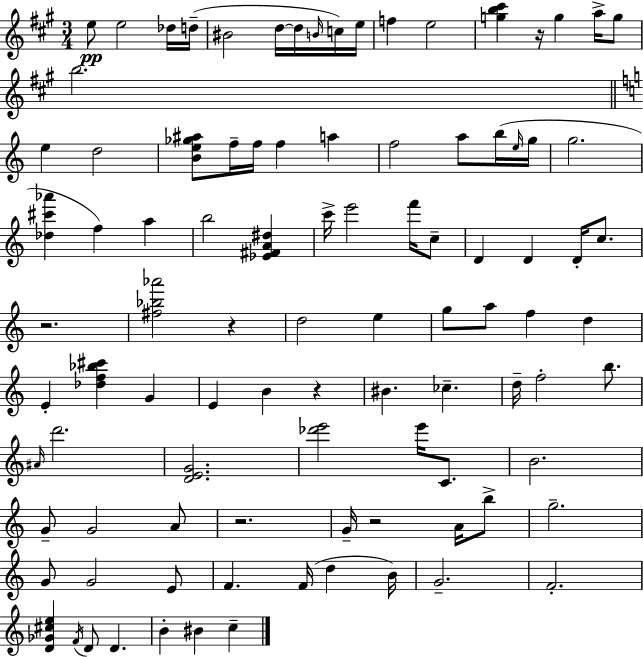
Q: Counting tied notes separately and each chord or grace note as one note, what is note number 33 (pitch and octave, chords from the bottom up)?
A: A5